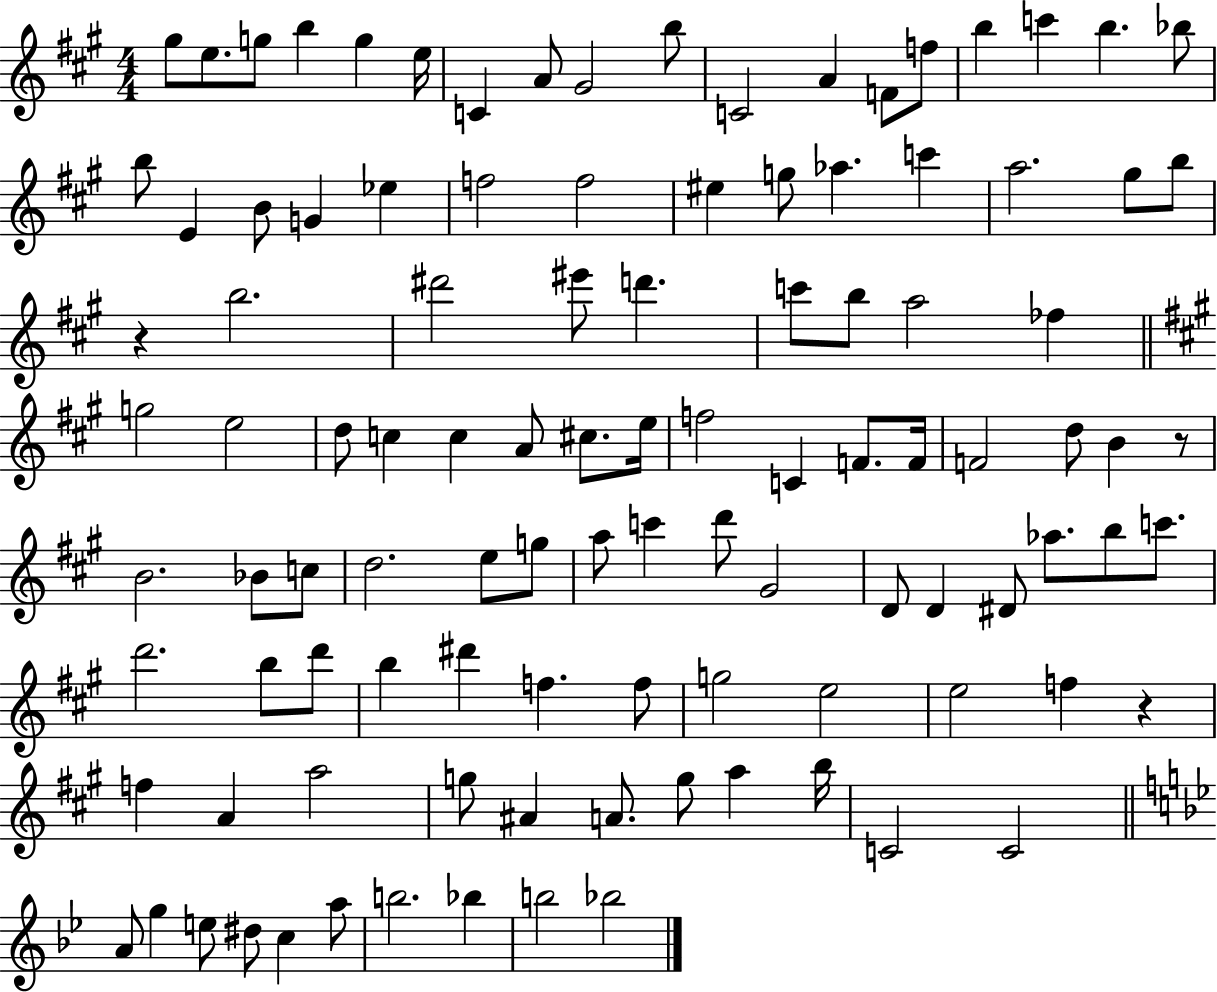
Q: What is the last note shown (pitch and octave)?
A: Bb5